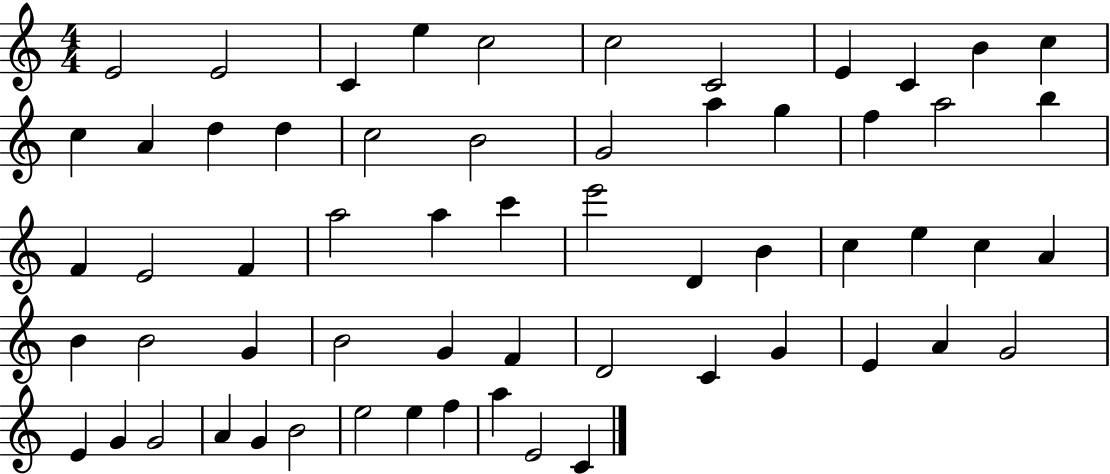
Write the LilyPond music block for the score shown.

{
  \clef treble
  \numericTimeSignature
  \time 4/4
  \key c \major
  e'2 e'2 | c'4 e''4 c''2 | c''2 c'2 | e'4 c'4 b'4 c''4 | \break c''4 a'4 d''4 d''4 | c''2 b'2 | g'2 a''4 g''4 | f''4 a''2 b''4 | \break f'4 e'2 f'4 | a''2 a''4 c'''4 | e'''2 d'4 b'4 | c''4 e''4 c''4 a'4 | \break b'4 b'2 g'4 | b'2 g'4 f'4 | d'2 c'4 g'4 | e'4 a'4 g'2 | \break e'4 g'4 g'2 | a'4 g'4 b'2 | e''2 e''4 f''4 | a''4 e'2 c'4 | \break \bar "|."
}